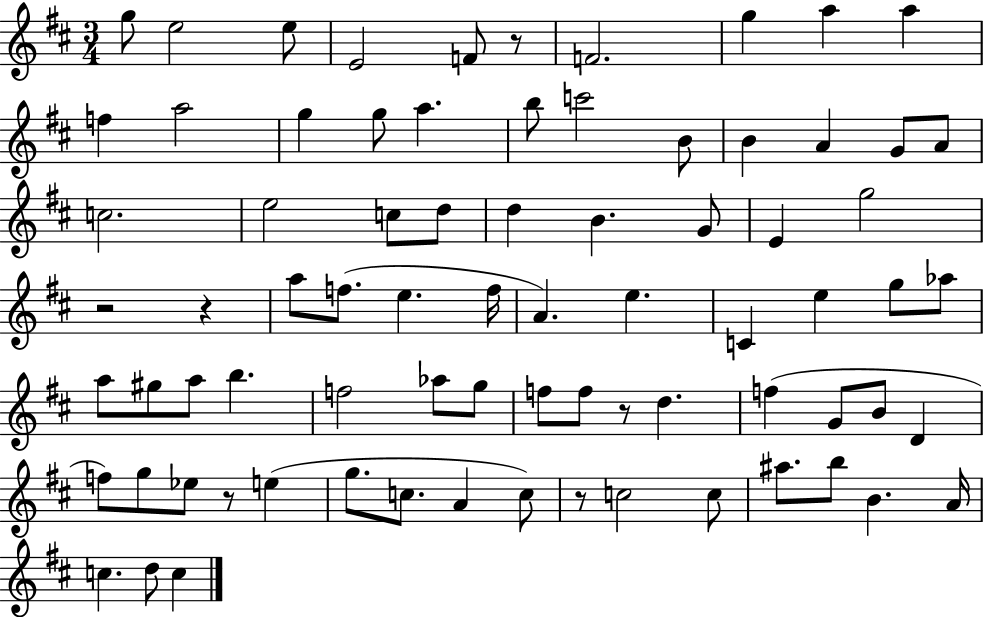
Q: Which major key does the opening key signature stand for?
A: D major